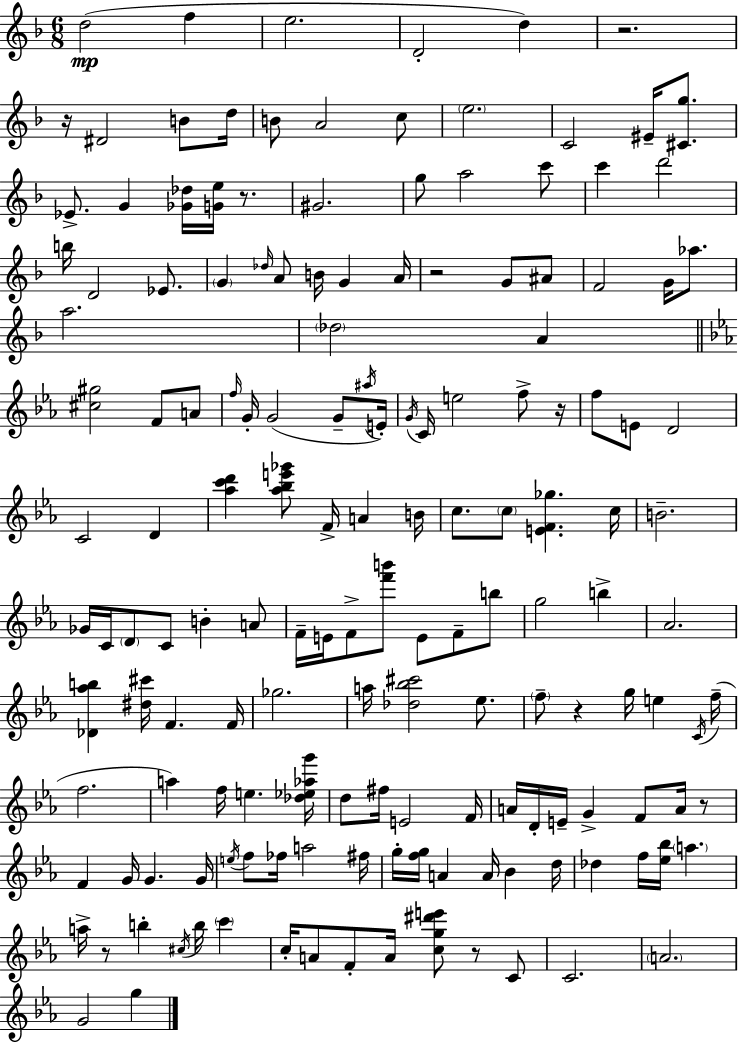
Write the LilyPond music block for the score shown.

{
  \clef treble
  \numericTimeSignature
  \time 6/8
  \key f \major
  d''2(\mp f''4 | e''2. | d'2-. d''4) | r2. | \break r16 dis'2 b'8 d''16 | b'8 a'2 c''8 | \parenthesize e''2. | c'2 eis'16-- <cis' g''>8. | \break ees'8.-> g'4 <ges' des''>16 <g' e''>16 r8. | gis'2. | g''8 a''2 c'''8 | c'''4 d'''2 | \break b''16 d'2 ees'8. | \parenthesize g'4 \grace { des''16 } a'8 b'16 g'4 a'16 | r2 g'8 ais'8 | f'2 g'16 aes''8. | \break a''2. | \parenthesize des''2 a'4 | \bar "||" \break \key c \minor <cis'' gis''>2 f'8 a'8 | \grace { f''16 } g'16-. g'2( g'8-- \acciaccatura { ais''16 } e'16-.) | \acciaccatura { g'16 } c'16 e''2 f''8-> r16 | f''8 e'8 d'2 | \break c'2 d'4 | <aes'' c''' d'''>4 <aes'' bes'' e''' ges'''>8 f'16-> a'4 b'16 | c''8. \parenthesize c''8 <e' f' ges''>4. c''16 | b'2.-- | \break ges'16 c'16 \parenthesize d'8 c'8 b'4-. a'8 | f'16-- e'16 f'8-> <f''' b'''>8 e'8 f'8-- b''8 | g''2 b''4-> | aes'2. | \break <des' aes'' b''>4 <dis'' cis'''>16 f'4. f'16 | ges''2. | a''16 <des'' bes'' cis'''>2 ees''8. | \parenthesize f''8-- r4 g''16 e''4 \acciaccatura { c'16 } f''16--( | \break f''2. | a''4) f''16 e''4. <des'' ees'' aes'' g'''>16 | d''8 fis''16 e'2 f'16 | a'16 d'16-. e'16-- g'4-> f'8 a'16 r8 | \break f'4 g'16 g'4. g'16 | \acciaccatura { e''16 } f''8 fes''16 a''2 fis''16 | g''16-. <f'' g''>16 a'4 a'16 bes'4 d''16 | des''4 f''16 <ees'' bes''>16 \parenthesize a''4. | \break a''16-> r8 b''4-. \acciaccatura { cis''16 } b''16 \parenthesize c'''4 | c''16-. a'8 f'8-. a'16 <c'' g'' dis''' e'''>8 r8 c'8 | c'2. | \parenthesize a'2. | \break g'2 g''4 | \bar "|."
}